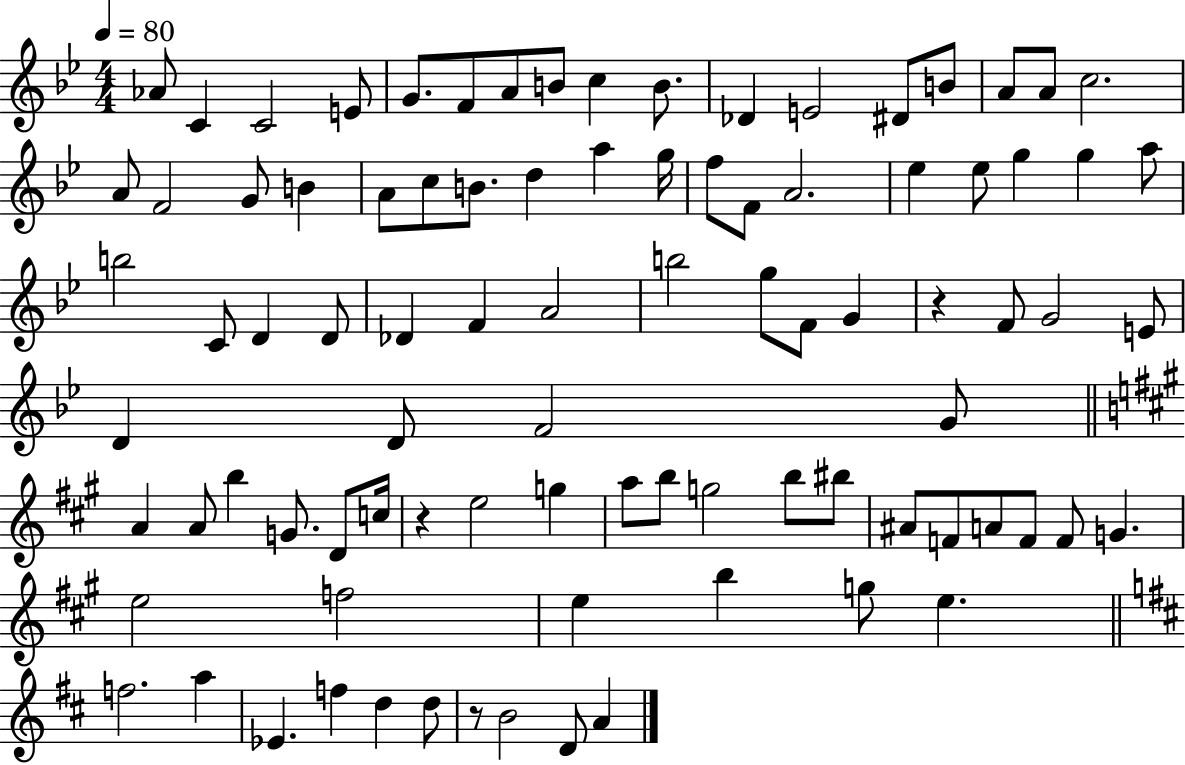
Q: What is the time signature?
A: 4/4